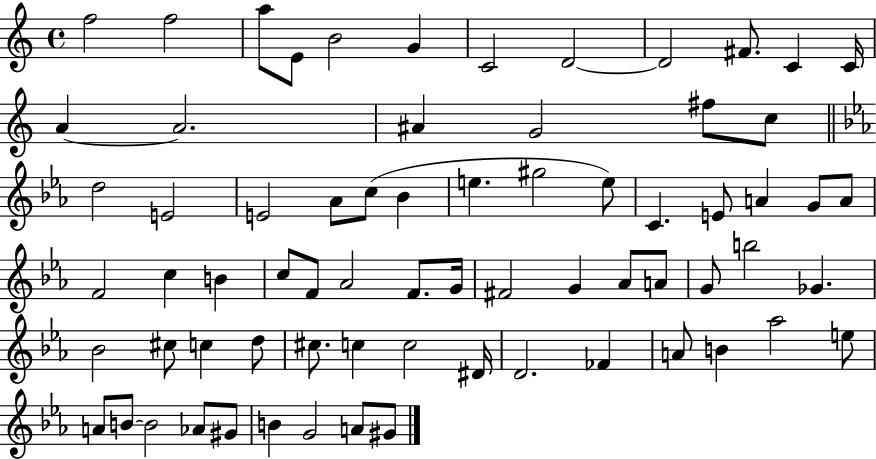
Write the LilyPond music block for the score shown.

{
  \clef treble
  \time 4/4
  \defaultTimeSignature
  \key c \major
  f''2 f''2 | a''8 e'8 b'2 g'4 | c'2 d'2~ | d'2 fis'8. c'4 c'16 | \break a'4~ a'2. | ais'4 g'2 fis''8 c''8 | \bar "||" \break \key c \minor d''2 e'2 | e'2 aes'8 c''8( bes'4 | e''4. gis''2 e''8) | c'4. e'8 a'4 g'8 a'8 | \break f'2 c''4 b'4 | c''8 f'8 aes'2 f'8. g'16 | fis'2 g'4 aes'8 a'8 | g'8 b''2 ges'4. | \break bes'2 cis''8 c''4 d''8 | cis''8. c''4 c''2 dis'16 | d'2. fes'4 | a'8 b'4 aes''2 e''8 | \break a'8 b'8~ b'2 aes'8 gis'8 | b'4 g'2 a'8 gis'8 | \bar "|."
}